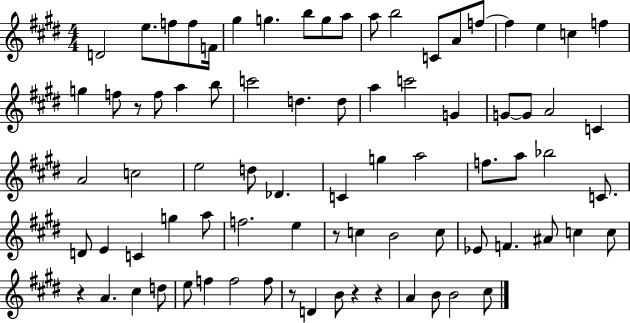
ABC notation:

X:1
T:
M:4/4
L:1/8
K:E
=D4 e3/2 =f =f =F/2 | g2 =g3 b =g a | a b4 =C A =f- | =f2 e2 =c2 =f2 |
=g2 =f z =f a2 b | =c'4 =d3 =d | a2 =c'4 =G2 | =G- =G A4 =C2 |
A4 =c4 | e4 =d _D3 | =C2 =g2 a4 | =f3/2 a _b4 =C3/2 |
=D E2 =C2 =g2 a | =f6 e2 | z =c2 B4 =c | _E =F3 ^A =c2 =c |
z2 A3 c2 =d | e =f2 =f4 =f | z =D2 B z2 z2 | A2 B B4 c |]